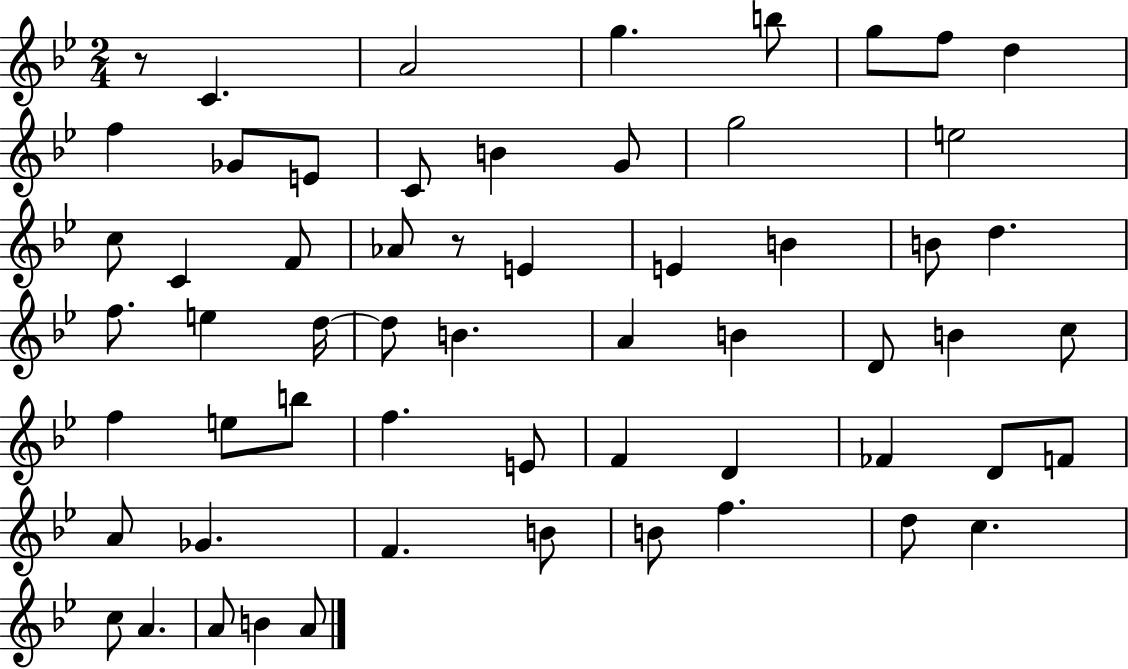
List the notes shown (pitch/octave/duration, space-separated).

R/e C4/q. A4/h G5/q. B5/e G5/e F5/e D5/q F5/q Gb4/e E4/e C4/e B4/q G4/e G5/h E5/h C5/e C4/q F4/e Ab4/e R/e E4/q E4/q B4/q B4/e D5/q. F5/e. E5/q D5/s D5/e B4/q. A4/q B4/q D4/e B4/q C5/e F5/q E5/e B5/e F5/q. E4/e F4/q D4/q Fb4/q D4/e F4/e A4/e Gb4/q. F4/q. B4/e B4/e F5/q. D5/e C5/q. C5/e A4/q. A4/e B4/q A4/e